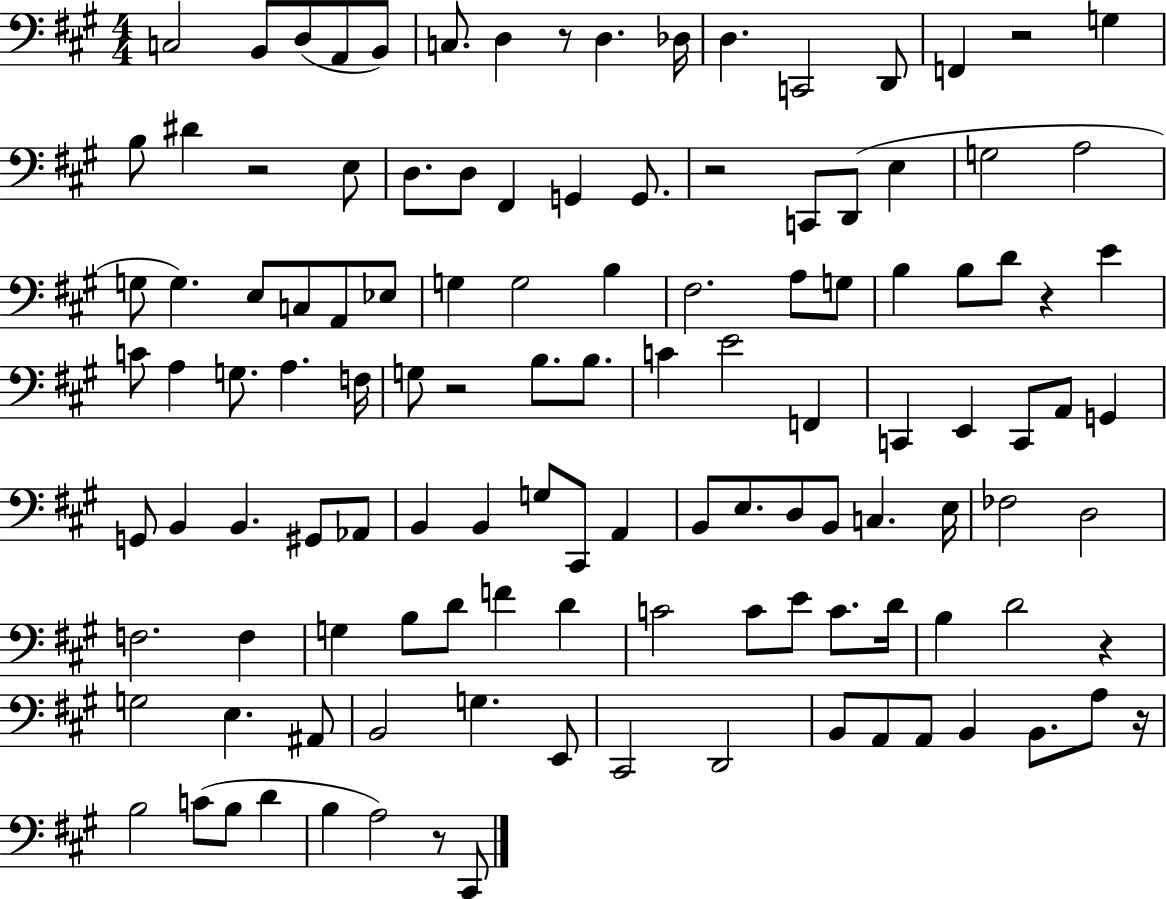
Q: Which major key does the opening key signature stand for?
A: A major